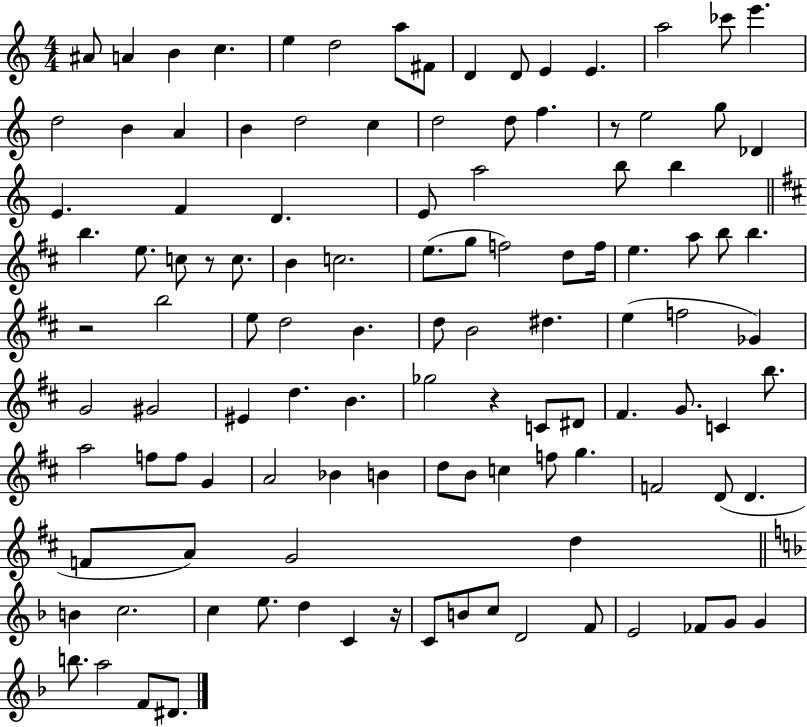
{
  \clef treble
  \numericTimeSignature
  \time 4/4
  \key c \major
  ais'8 a'4 b'4 c''4. | e''4 d''2 a''8 fis'8 | d'4 d'8 e'4 e'4. | a''2 ces'''8 e'''4. | \break d''2 b'4 a'4 | b'4 d''2 c''4 | d''2 d''8 f''4. | r8 e''2 g''8 des'4 | \break e'4. f'4 d'4. | e'8 a''2 b''8 b''4 | \bar "||" \break \key b \minor b''4. e''8. c''8 r8 c''8. | b'4 c''2. | e''8.( g''8 f''2) d''8 f''16 | e''4. a''8 b''8 b''4. | \break r2 b''2 | e''8 d''2 b'4. | d''8 b'2 dis''4. | e''4( f''2 ges'4) | \break g'2 gis'2 | eis'4 d''4. b'4. | ges''2 r4 c'8 dis'8 | fis'4. g'8. c'4 b''8. | \break a''2 f''8 f''8 g'4 | a'2 bes'4 b'4 | d''8 b'8 c''4 f''8 g''4. | f'2 d'8( d'4. | \break f'8 a'8) g'2 d''4 | \bar "||" \break \key f \major b'4 c''2. | c''4 e''8. d''4 c'4 r16 | c'8 b'8 c''8 d'2 f'8 | e'2 fes'8 g'8 g'4 | \break b''8. a''2 f'8 dis'8. | \bar "|."
}